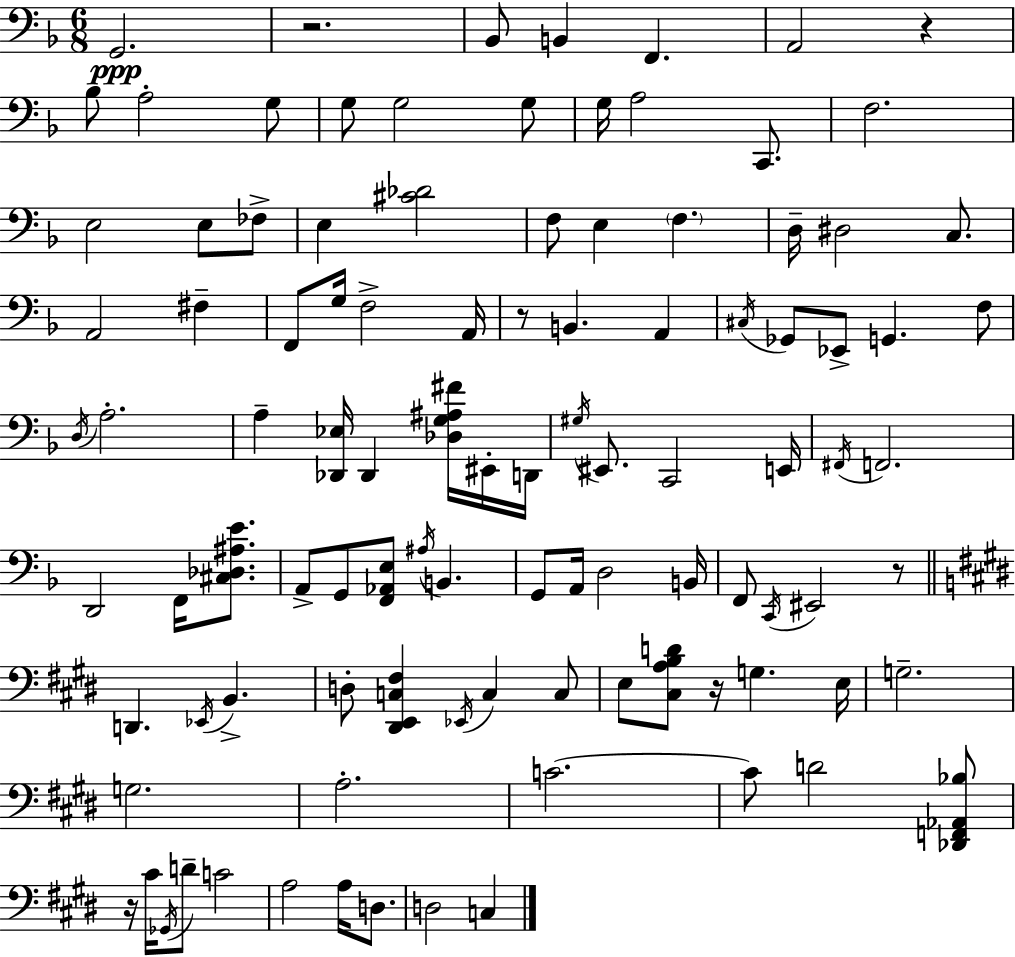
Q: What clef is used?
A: bass